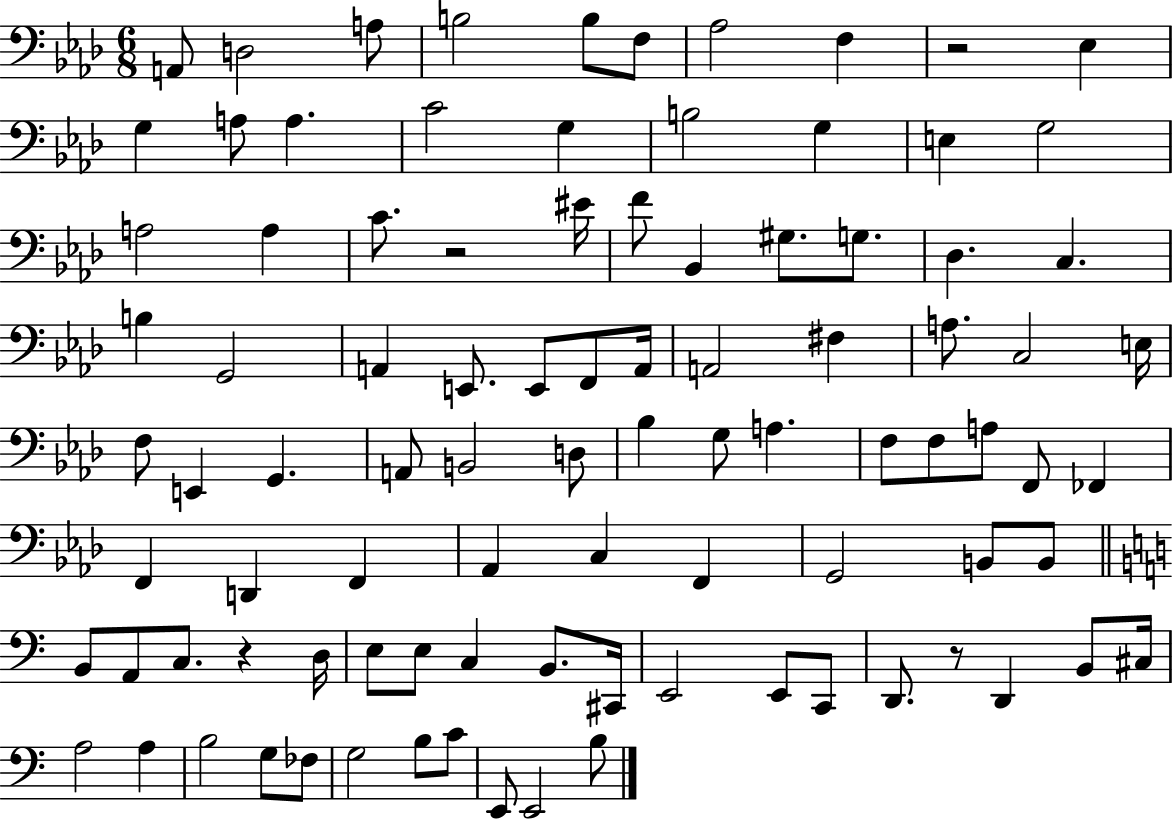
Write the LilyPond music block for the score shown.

{
  \clef bass
  \numericTimeSignature
  \time 6/8
  \key aes \major
  a,8 d2 a8 | b2 b8 f8 | aes2 f4 | r2 ees4 | \break g4 a8 a4. | c'2 g4 | b2 g4 | e4 g2 | \break a2 a4 | c'8. r2 eis'16 | f'8 bes,4 gis8. g8. | des4. c4. | \break b4 g,2 | a,4 e,8. e,8 f,8 a,16 | a,2 fis4 | a8. c2 e16 | \break f8 e,4 g,4. | a,8 b,2 d8 | bes4 g8 a4. | f8 f8 a8 f,8 fes,4 | \break f,4 d,4 f,4 | aes,4 c4 f,4 | g,2 b,8 b,8 | \bar "||" \break \key a \minor b,8 a,8 c8. r4 d16 | e8 e8 c4 b,8. cis,16 | e,2 e,8 c,8 | d,8. r8 d,4 b,8 cis16 | \break a2 a4 | b2 g8 fes8 | g2 b8 c'8 | e,8 e,2 b8 | \break \bar "|."
}